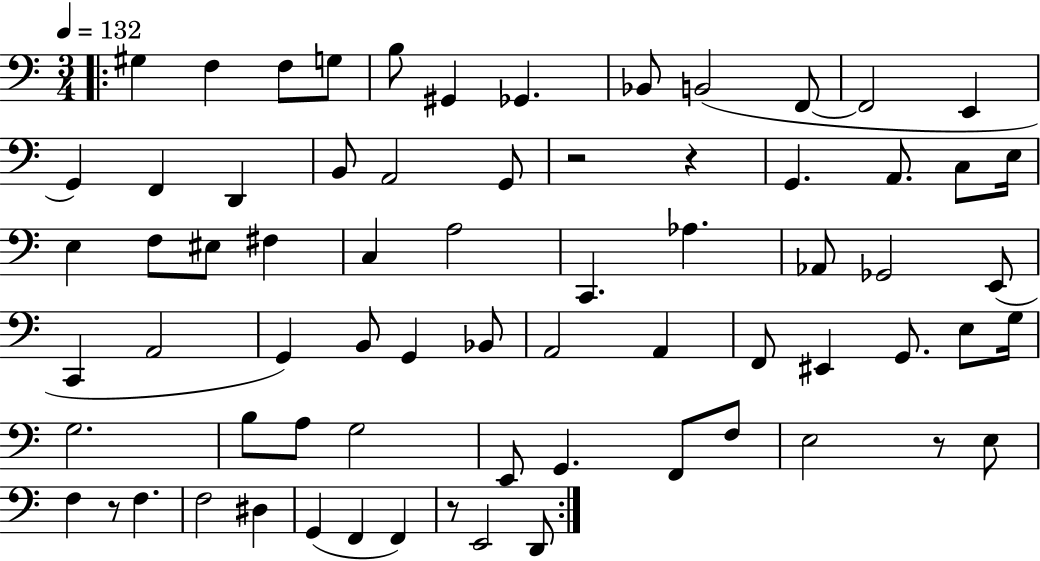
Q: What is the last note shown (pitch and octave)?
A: D2